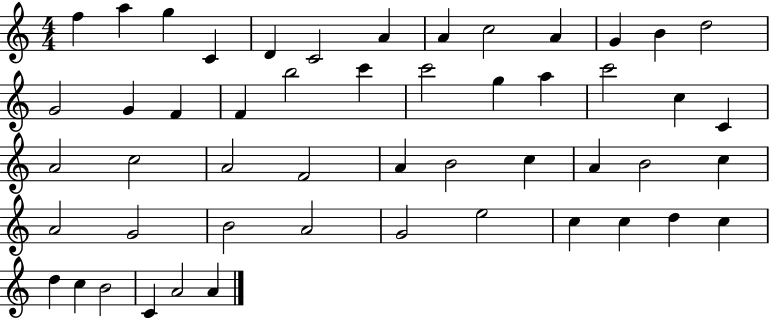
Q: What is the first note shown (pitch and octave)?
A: F5